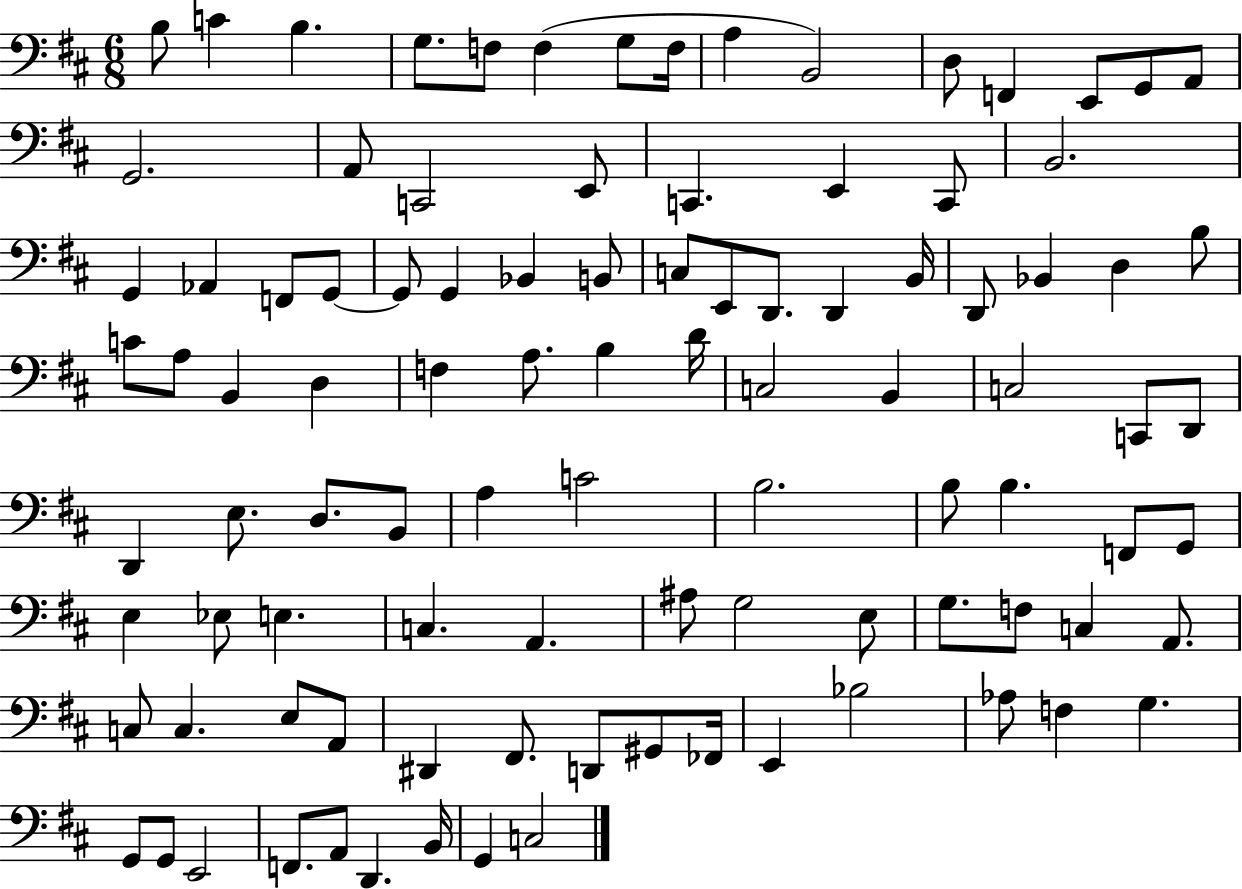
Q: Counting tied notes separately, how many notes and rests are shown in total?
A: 99